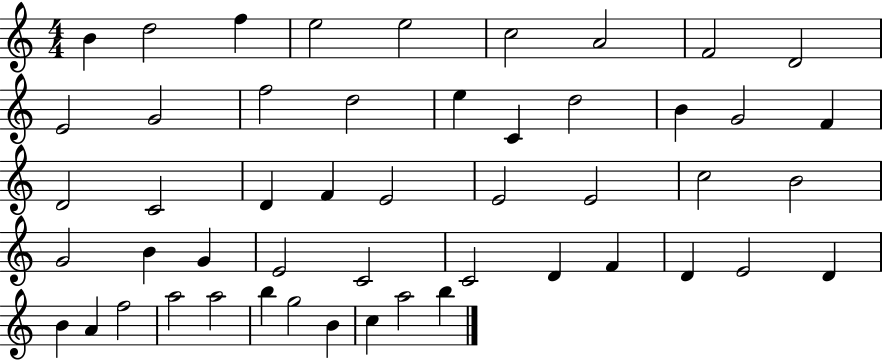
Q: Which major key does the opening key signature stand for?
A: C major